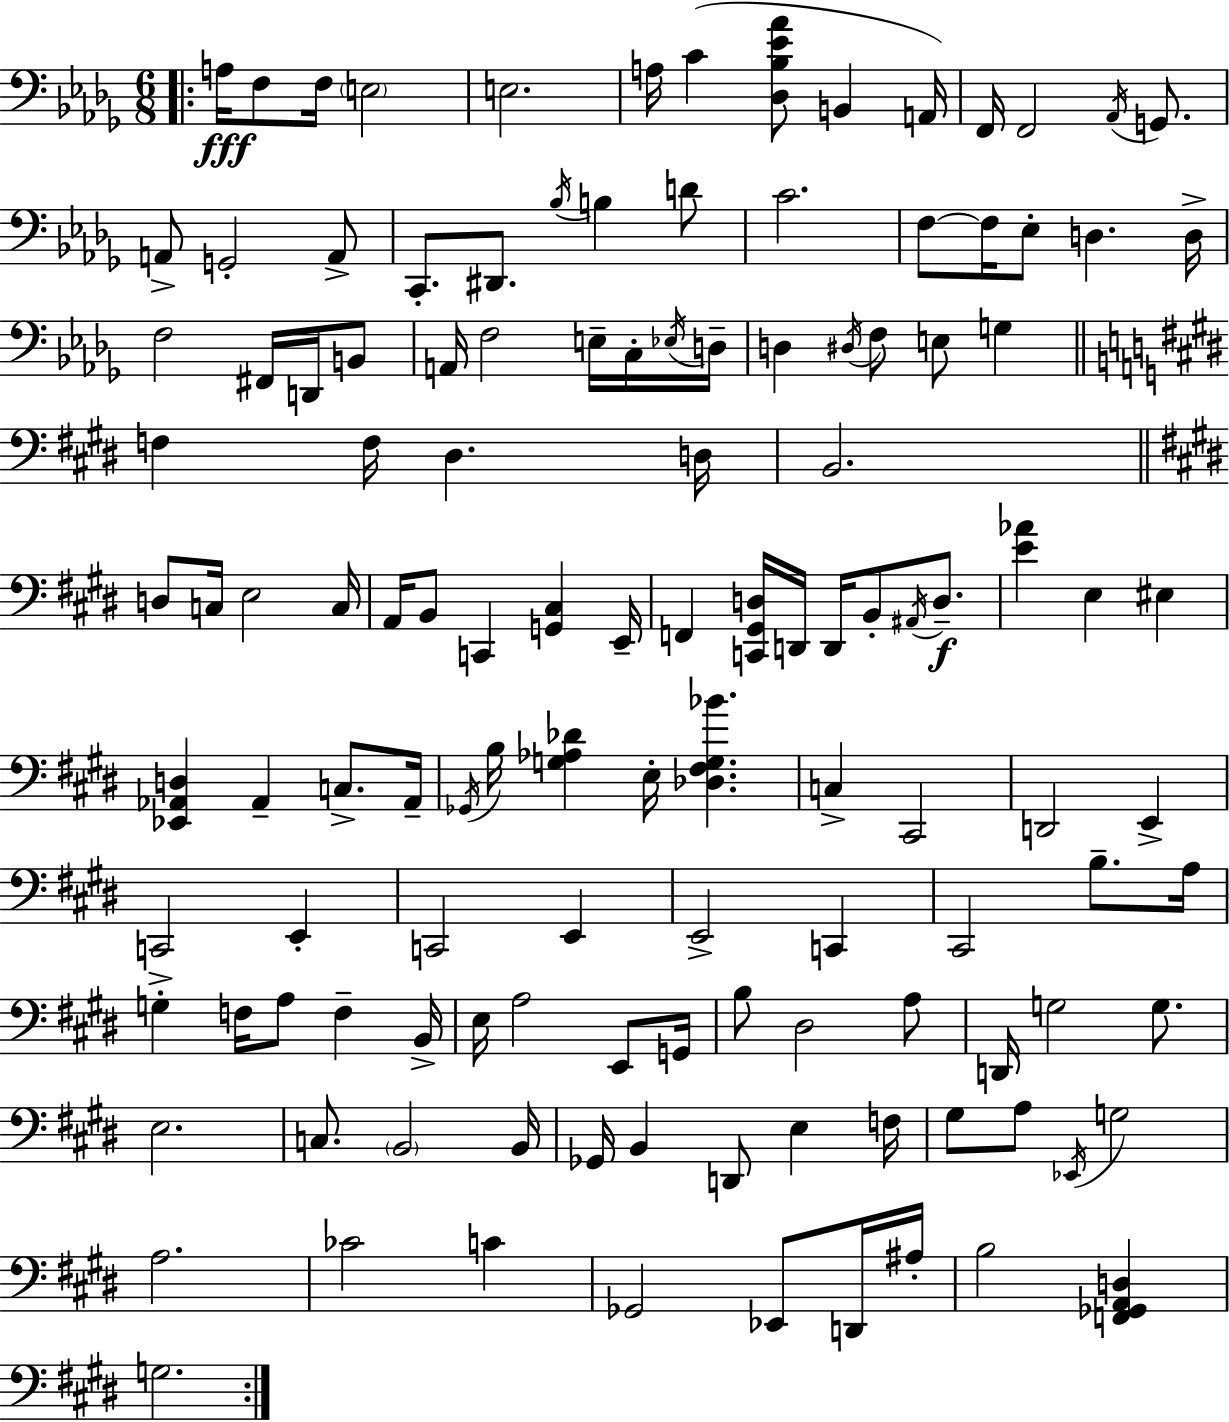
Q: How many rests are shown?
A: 0